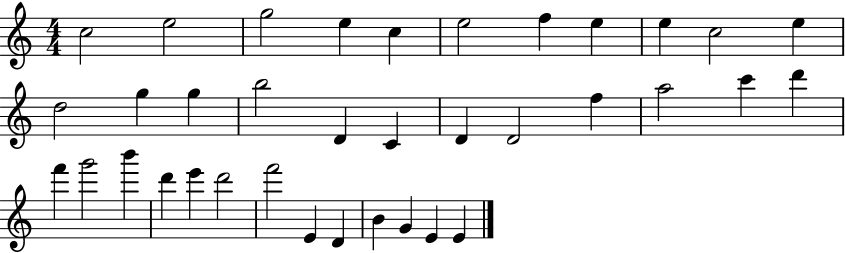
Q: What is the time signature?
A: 4/4